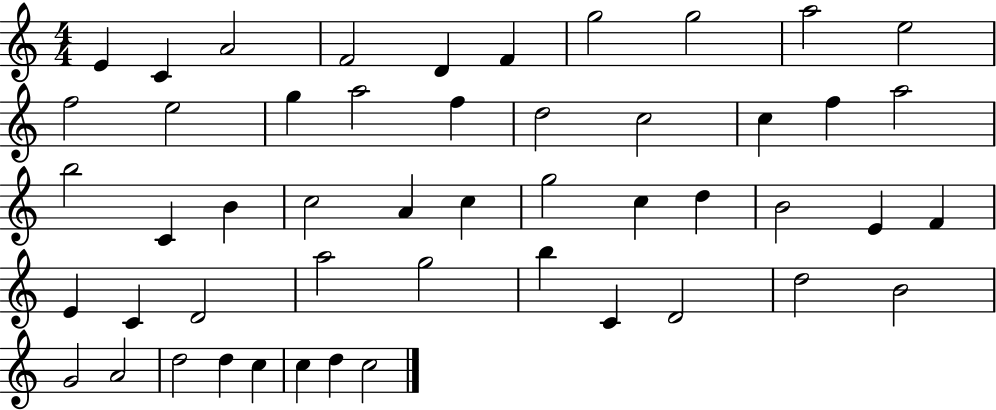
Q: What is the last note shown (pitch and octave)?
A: C5